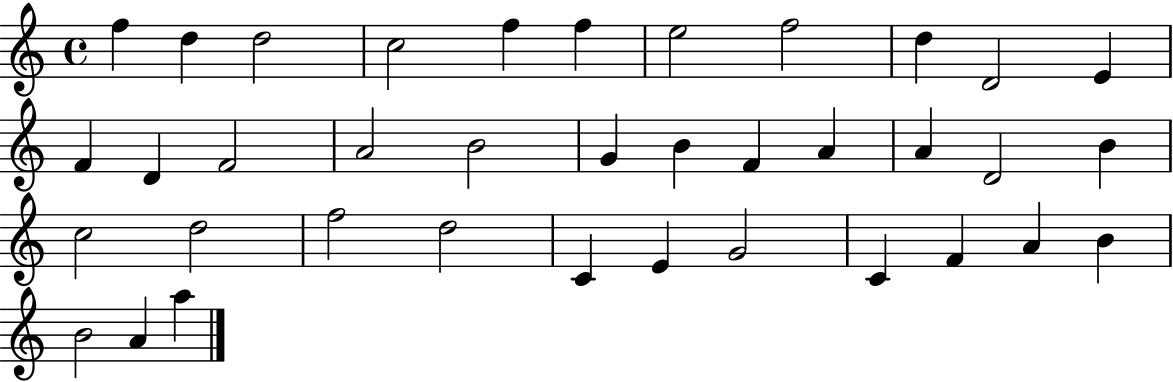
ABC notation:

X:1
T:
M:C
L:1/8
K:C
f2 d2 d4 | c4 f2 f2 | e4 f4 | d2 D4 E2 |
F2 D2 F4 | A4 B4 | G2 B2 F2 A2 | A2 D4 B2 |
c4 d4 | f4 d4 | C2 E2 G4 | C2 F2 A2 B2 |
B4 A2 a2 |]